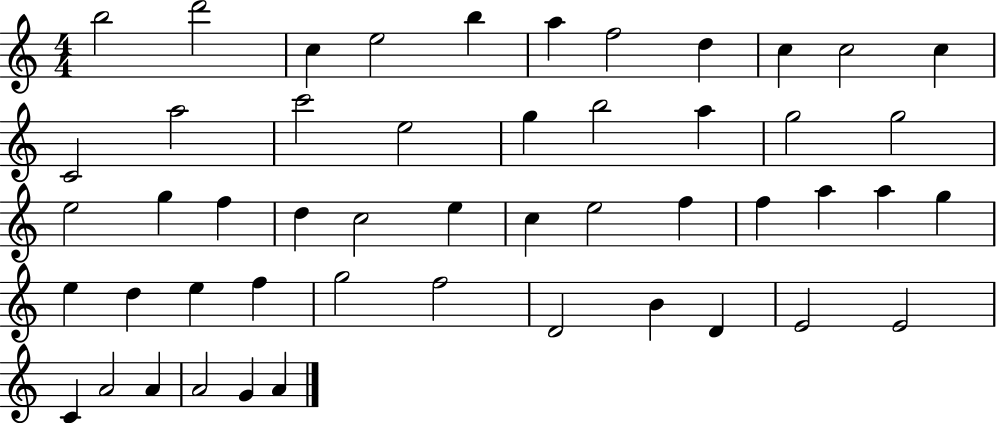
{
  \clef treble
  \numericTimeSignature
  \time 4/4
  \key c \major
  b''2 d'''2 | c''4 e''2 b''4 | a''4 f''2 d''4 | c''4 c''2 c''4 | \break c'2 a''2 | c'''2 e''2 | g''4 b''2 a''4 | g''2 g''2 | \break e''2 g''4 f''4 | d''4 c''2 e''4 | c''4 e''2 f''4 | f''4 a''4 a''4 g''4 | \break e''4 d''4 e''4 f''4 | g''2 f''2 | d'2 b'4 d'4 | e'2 e'2 | \break c'4 a'2 a'4 | a'2 g'4 a'4 | \bar "|."
}